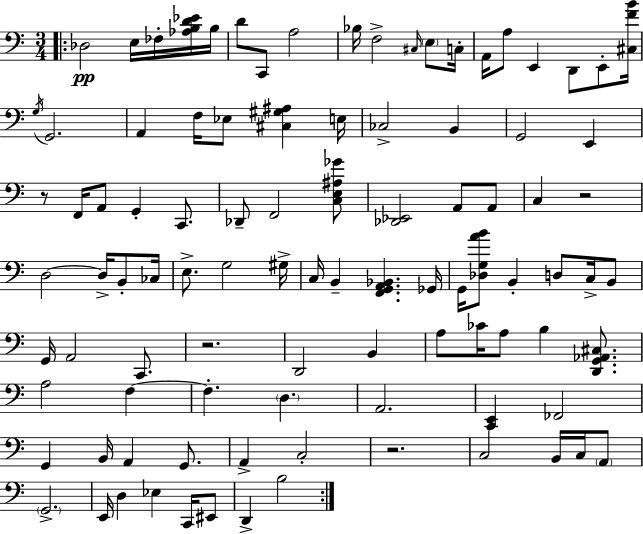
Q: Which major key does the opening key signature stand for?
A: C major